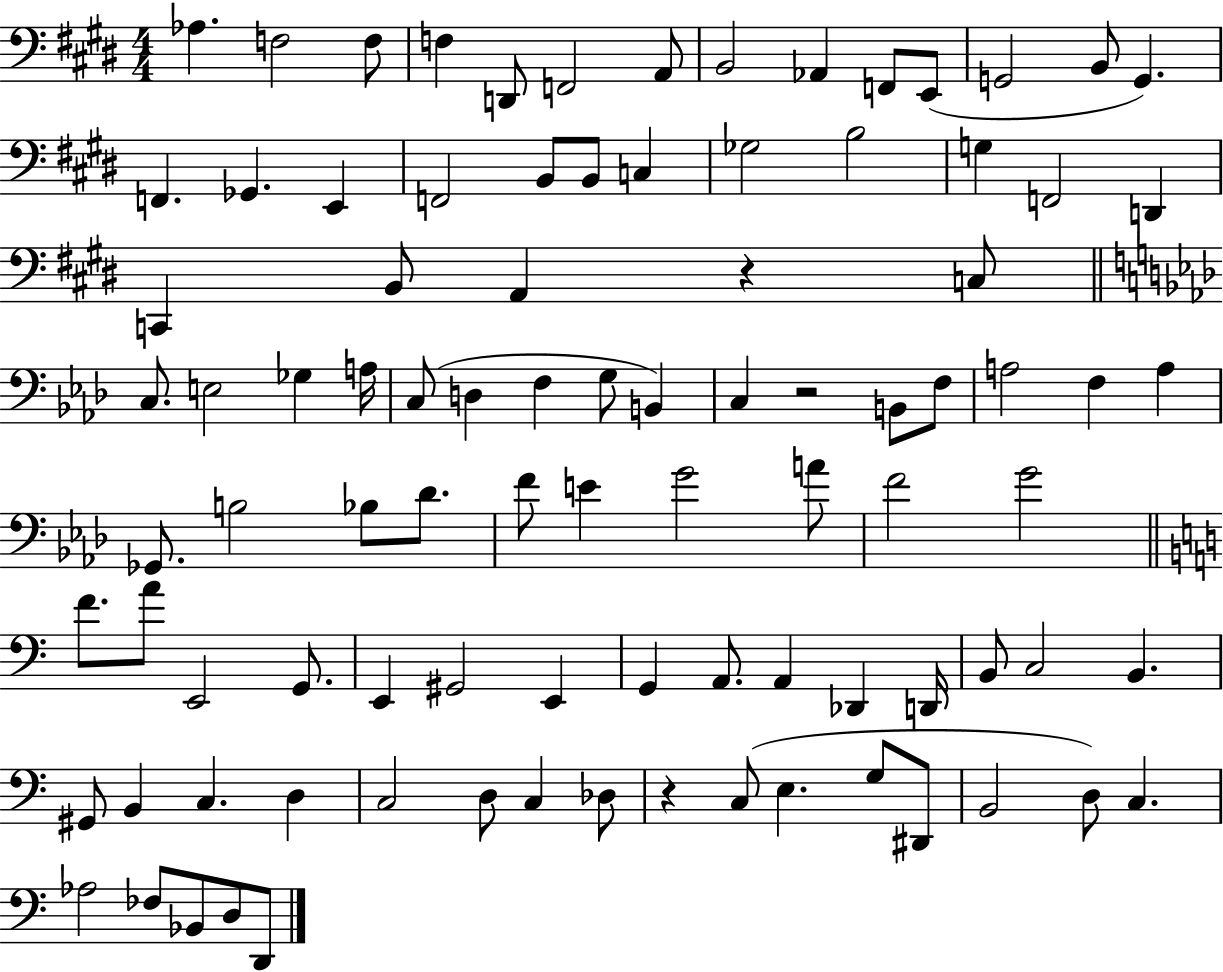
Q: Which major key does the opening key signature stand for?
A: E major